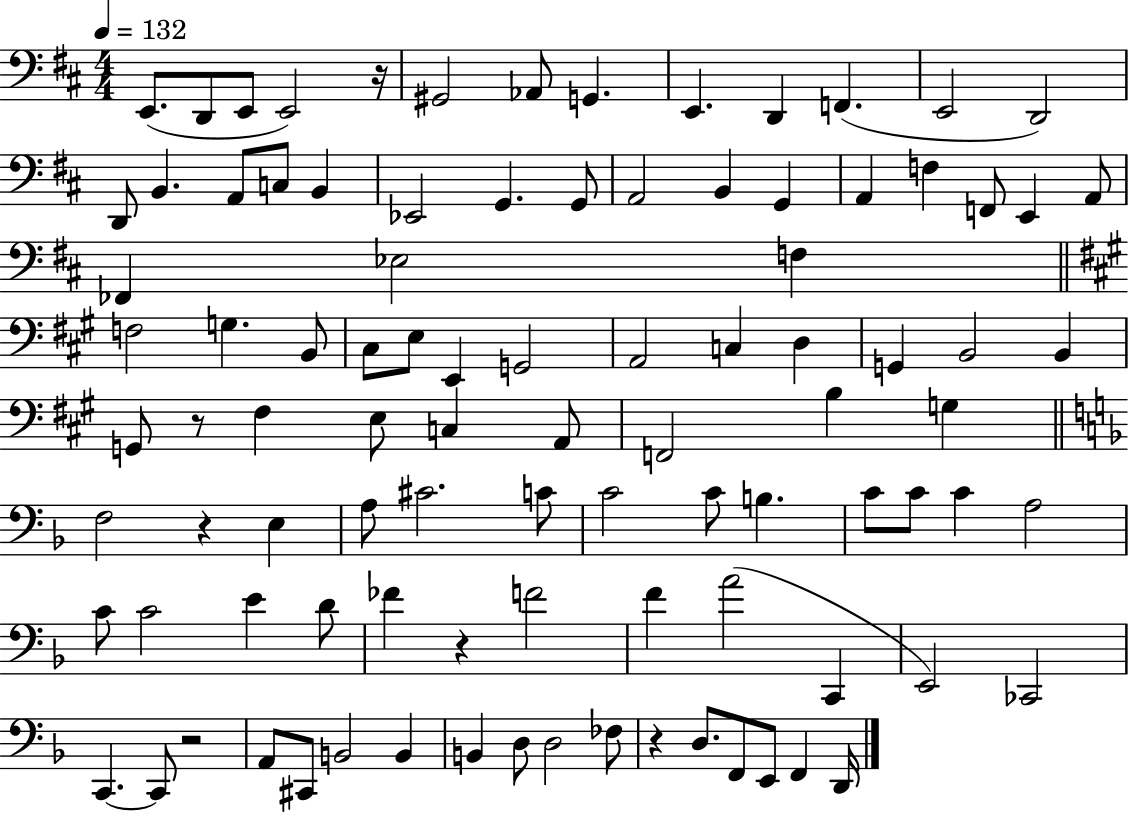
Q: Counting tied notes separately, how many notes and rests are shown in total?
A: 96